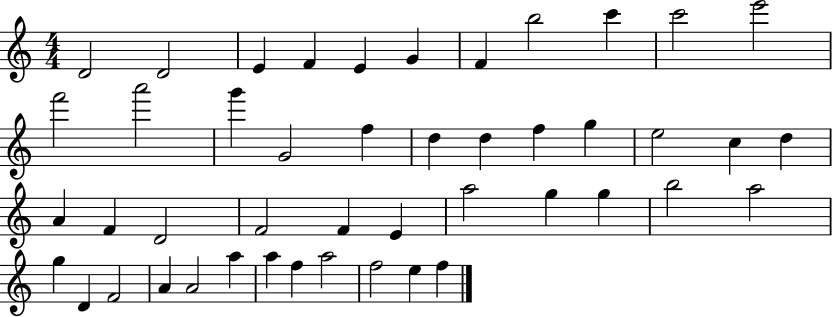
D4/h D4/h E4/q F4/q E4/q G4/q F4/q B5/h C6/q C6/h E6/h F6/h A6/h G6/q G4/h F5/q D5/q D5/q F5/q G5/q E5/h C5/q D5/q A4/q F4/q D4/h F4/h F4/q E4/q A5/h G5/q G5/q B5/h A5/h G5/q D4/q F4/h A4/q A4/h A5/q A5/q F5/q A5/h F5/h E5/q F5/q